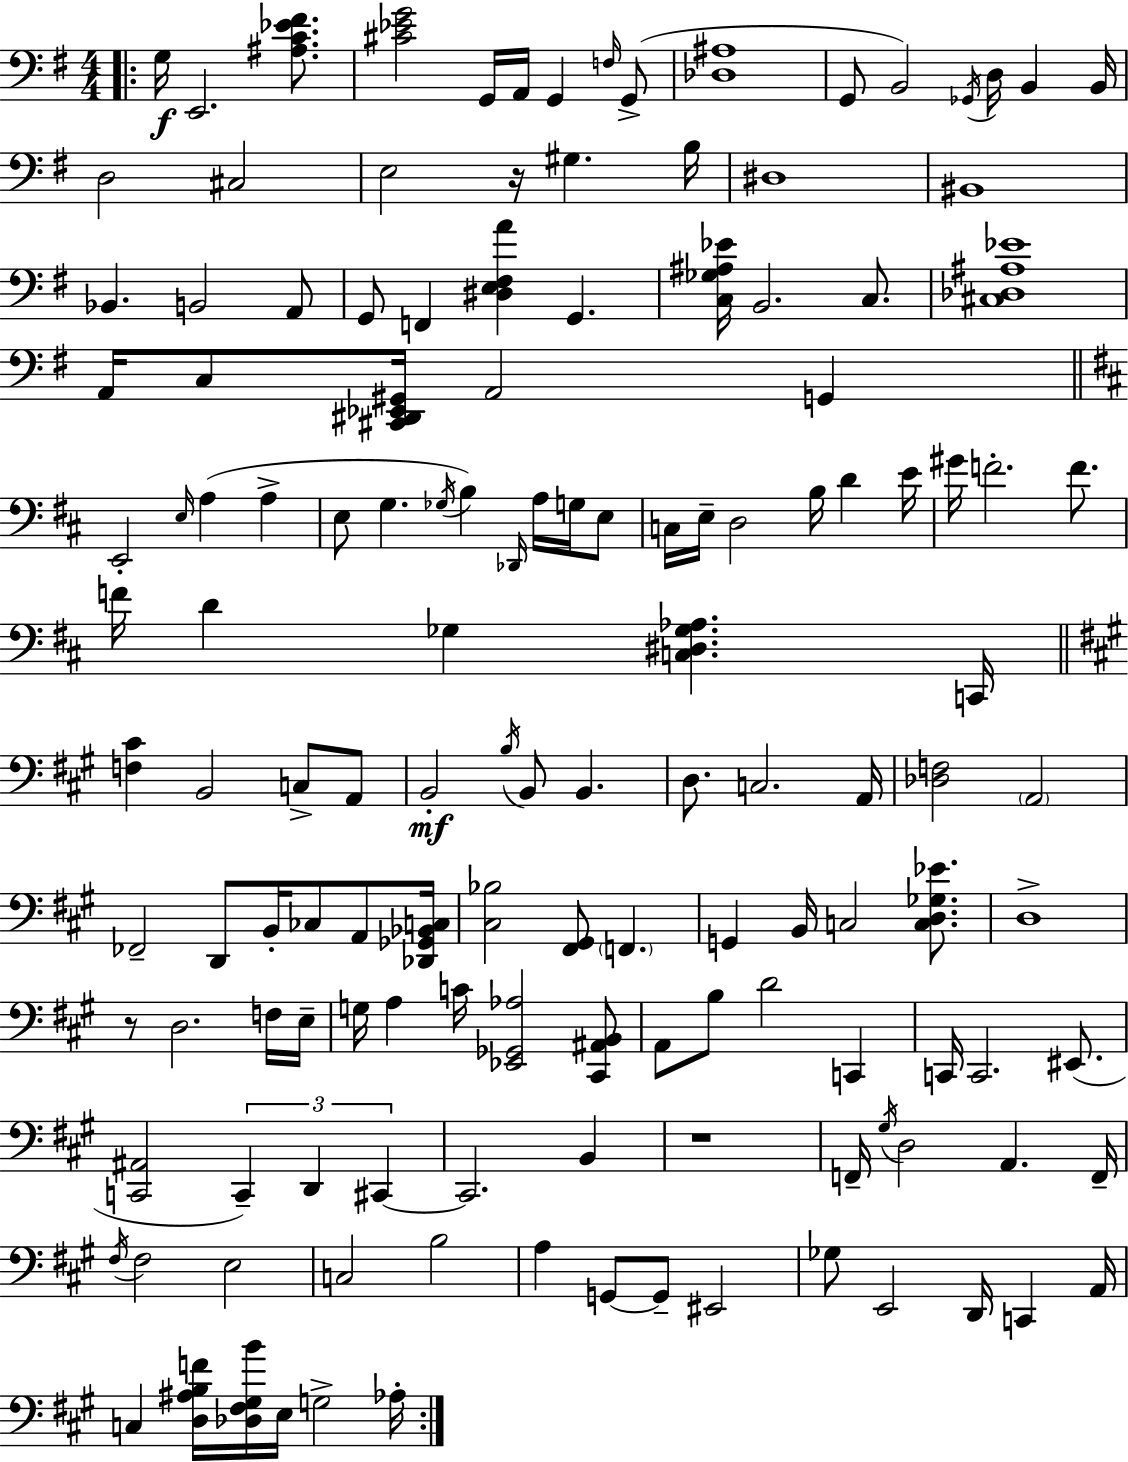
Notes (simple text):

G3/s E2/h. [A#3,C4,Eb4,F#4]/e. [C#4,Eb4,G4]/h G2/s A2/s G2/q {F3/s} G2/e [Db3,A#3]/w G2/e B2/h {Gb2/s} D3/s B2/q B2/s D3/h C#3/h E3/h R/s G#3/q. B3/s D#3/w B#2/w Bb2/q. B2/h A2/e G2/e F2/q [D#3,E3,F#3,A4]/q G2/q. [C3,Gb3,A#3,Eb4]/s B2/h. C3/e. [C#3,Db3,A#3,Eb4]/w A2/s C3/e [C#2,D#2,Eb2,G#2]/s A2/h G2/q E2/h {E3/s} A3/q A3/q E3/e G3/q. {Gb3/s} B3/q {Db2/s} A3/s G3/s E3/e C3/s E3/s D3/h B3/s D4/q E4/s G#4/s F4/h. F4/e. F4/s D4/q Gb3/q [C3,D#3,Gb3,Ab3]/q. C2/s [F3,C#4]/q B2/h C3/e A2/e B2/h {B3/s} B2/e B2/q. D3/e. C3/h. A2/s [Db3,F3]/h A2/h Fb2/h D2/e B2/s Cb3/e A2/e [Db2,Gb2,Bb2,C3]/s [C#3,Bb3]/h [F#2,G#2]/e F2/q. G2/q B2/s C3/h [C3,D3,Gb3,Eb4]/e. D3/w R/e D3/h. F3/s E3/s G3/s A3/q C4/s [Eb2,Gb2,Ab3]/h [C#2,A#2,B2]/e A2/e B3/e D4/h C2/q C2/s C2/h. E#2/e. [C2,A#2]/h 3(C2/q D2/q C#2/q) C#2/h. B2/q R/w F2/s {G#3/s} D3/h A2/q. F2/s {F#3/s} F#3/h E3/h C3/h B3/h A3/q G2/e G2/e E#2/h Gb3/e E2/h D2/s C2/q A2/s C3/q [D3,A#3,B3,F4]/s [Db3,F#3,G#3,B4]/s E3/s G3/h Ab3/s